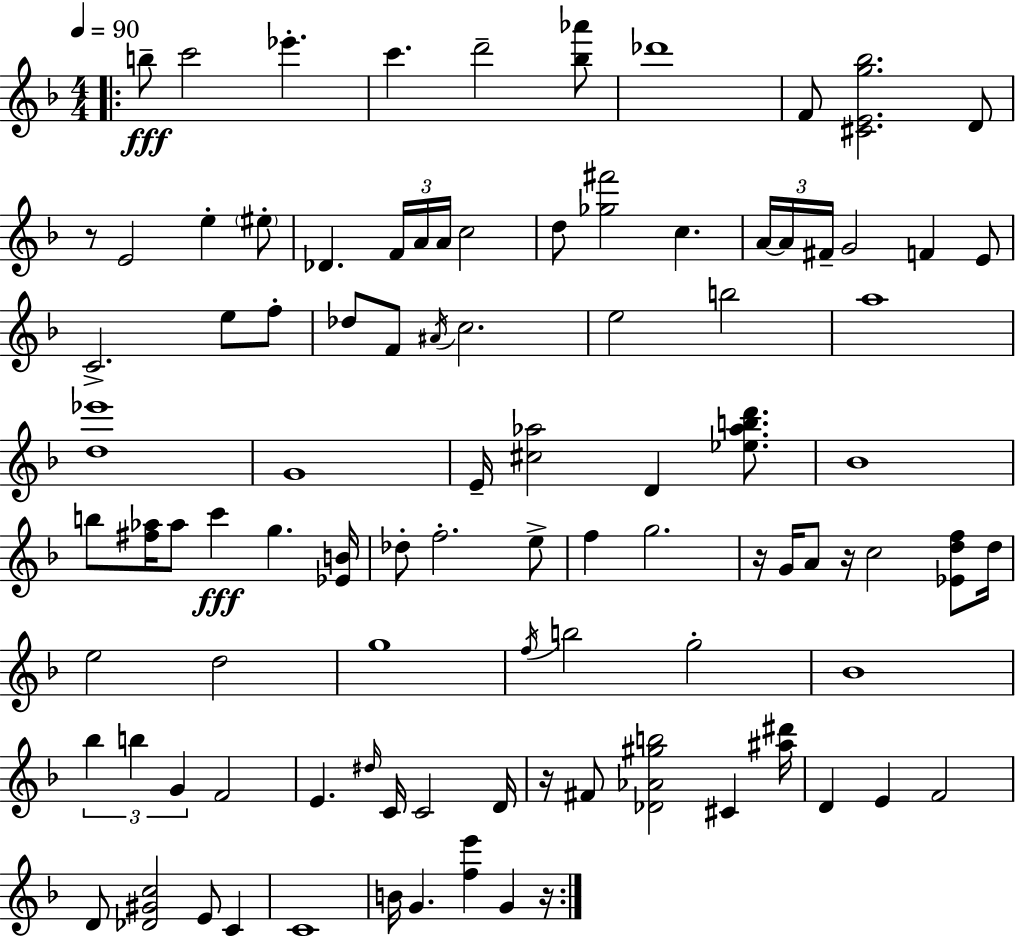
B5/e C6/h Eb6/q. C6/q. D6/h [Bb5,Ab6]/e Db6/w F4/e [C#4,E4,G5,Bb5]/h. D4/e R/e E4/h E5/q E#5/e Db4/q. 3(F4/s A4/s A4/s) C5/h D5/e [Gb5,F#6]/h C5/q. 3(A4/s A4/s F#4/s) G4/h F4/q E4/e C4/h. E5/e F5/e Db5/e F4/e {A#4/s} C5/h. E5/h B5/h A5/w [D5,Eb6]/w G4/w E4/s [C#5,Ab5]/h D4/q [Eb5,Ab5,B5,D6]/e. Bb4/w B5/e [F#5,Ab5]/s Ab5/e C6/q G5/q. [Eb4,B4]/s Db5/e F5/h. E5/e F5/q G5/h. R/s G4/s A4/e R/s C5/h [Eb4,D5,F5]/e D5/s E5/h D5/h G5/w {F5/s} B5/h G5/h Bb4/w 3(Bb5/q B5/q G4/q) F4/h E4/q. {D#5/s} C4/s C4/h D4/s R/s F#4/e [Db4,Ab4,G#5,B5]/h C#4/q [A#5,D#6]/s D4/q E4/q F4/h D4/e [Db4,G#4,C5]/h E4/e C4/q C4/w B4/s G4/q. [F5,E6]/q G4/q R/s